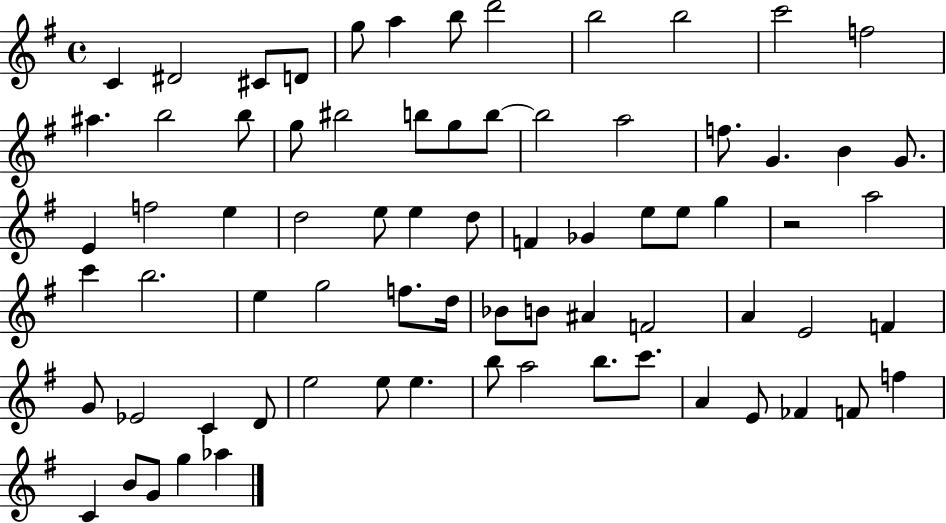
C4/q D#4/h C#4/e D4/e G5/e A5/q B5/e D6/h B5/h B5/h C6/h F5/h A#5/q. B5/h B5/e G5/e B#5/h B5/e G5/e B5/e B5/h A5/h F5/e. G4/q. B4/q G4/e. E4/q F5/h E5/q D5/h E5/e E5/q D5/e F4/q Gb4/q E5/e E5/e G5/q R/h A5/h C6/q B5/h. E5/q G5/h F5/e. D5/s Bb4/e B4/e A#4/q F4/h A4/q E4/h F4/q G4/e Eb4/h C4/q D4/e E5/h E5/e E5/q. B5/e A5/h B5/e. C6/e. A4/q E4/e Fb4/q F4/e F5/q C4/q B4/e G4/e G5/q Ab5/q